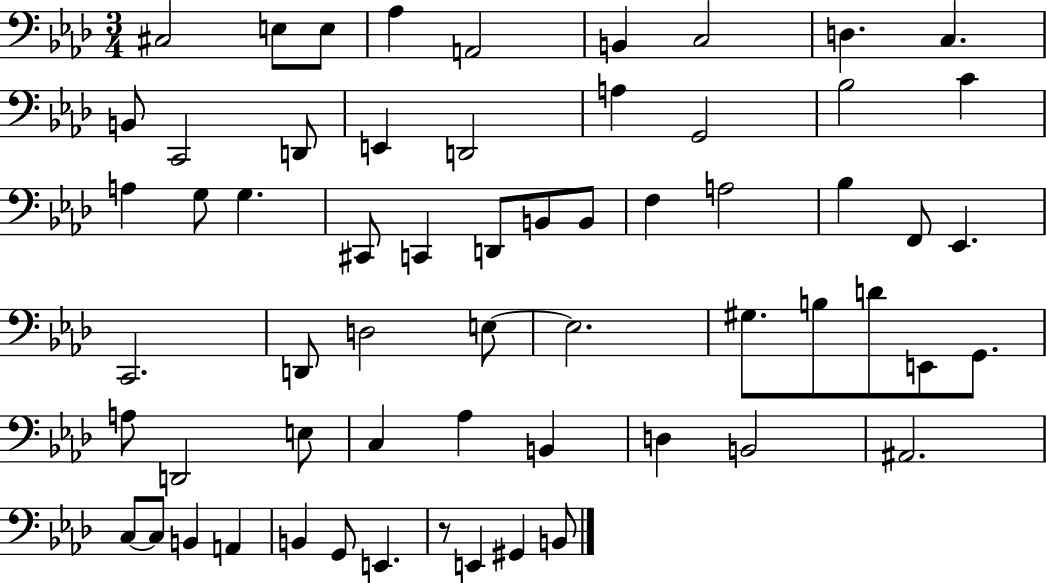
X:1
T:
M:3/4
L:1/8
K:Ab clef=bass
^C,4 =E, =E, | A,2 =A,,4 | =B,,2 C,4 | =D,3 C,3 |
=B,, C,,4 =D,, | =E,,2 =D,,4 | =A,2 G,,4 | B,4 C2 |
=A,2 G, G,3 | ^C,, =C,,2 =D,, =B,, =B,, | F,2 =A,4 | B,2 F,, E,,3 |
C,,6 | =D,, =D,4 =E,- | =E,6 | ^G,3/2 =B, =D =E,, =G,,3/2 |
=A, =D,,4 =E, | C,2 A,2 =B,,2 | =D,2 =B,,4 | ^A,,6 |
C,- C, =B,,2 =A,,2 | =B,,2 G,, =E,,3 | z =E,,2 ^G,,2 =B,, |]